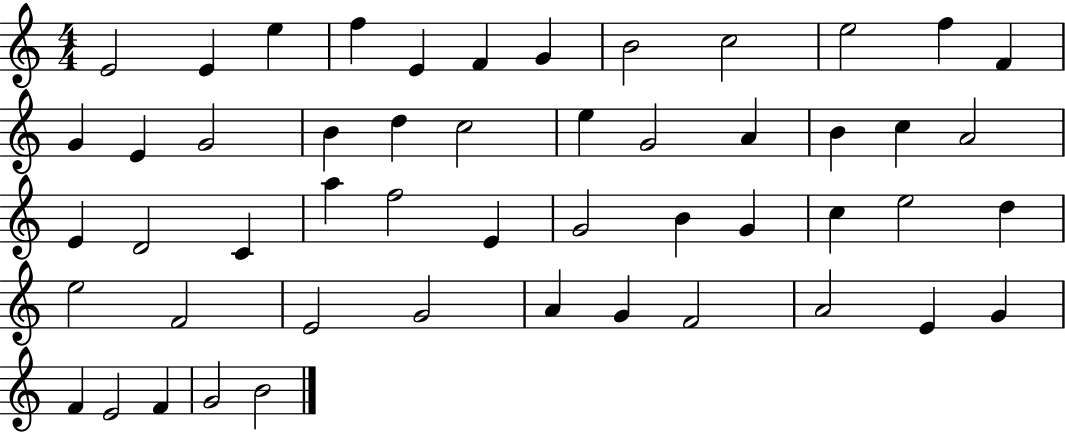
E4/h E4/q E5/q F5/q E4/q F4/q G4/q B4/h C5/h E5/h F5/q F4/q G4/q E4/q G4/h B4/q D5/q C5/h E5/q G4/h A4/q B4/q C5/q A4/h E4/q D4/h C4/q A5/q F5/h E4/q G4/h B4/q G4/q C5/q E5/h D5/q E5/h F4/h E4/h G4/h A4/q G4/q F4/h A4/h E4/q G4/q F4/q E4/h F4/q G4/h B4/h